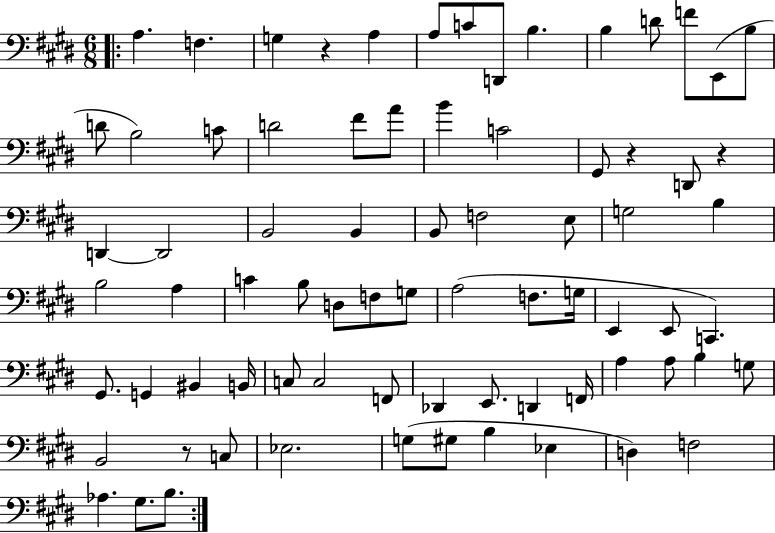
A3/q. F3/q. G3/q R/q A3/q A3/e C4/e D2/e B3/q. B3/q D4/e F4/e E2/e B3/e D4/e B3/h C4/e D4/h F#4/e A4/e B4/q C4/h G#2/e R/q D2/e R/q D2/q D2/h B2/h B2/q B2/e F3/h E3/e G3/h B3/q B3/h A3/q C4/q B3/e D3/e F3/e G3/e A3/h F3/e. G3/s E2/q E2/e C2/q. G#2/e. G2/q B#2/q B2/s C3/e C3/h F2/e Db2/q E2/e. D2/q F2/s A3/q A3/e B3/q G3/e B2/h R/e C3/e Eb3/h. G3/e G#3/e B3/q Eb3/q D3/q F3/h Ab3/q. G#3/e. B3/e.